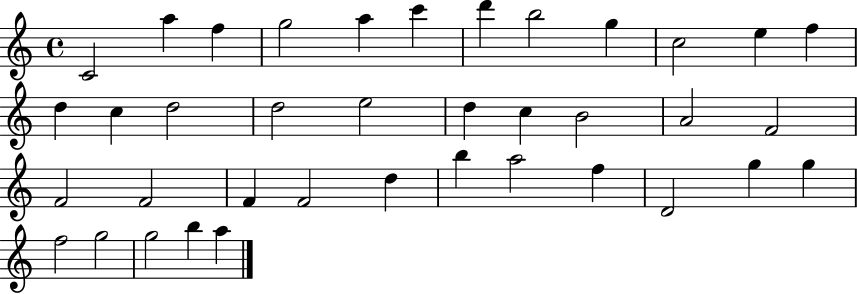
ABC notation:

X:1
T:
M:C
L:1/8
K:C
C4 a2 f2 | g4 a2 c'2 | d'2 b4 g2 | c4 e2 f2 |
d2 c2 d4 | d4 e4 | d2 c2 B4 | A4 F4 |
F4 F4 | F2 F4 d2 | b2 a4 f2 | D4 g2 g2 |
f4 g4 | g4 b2 a2 |]